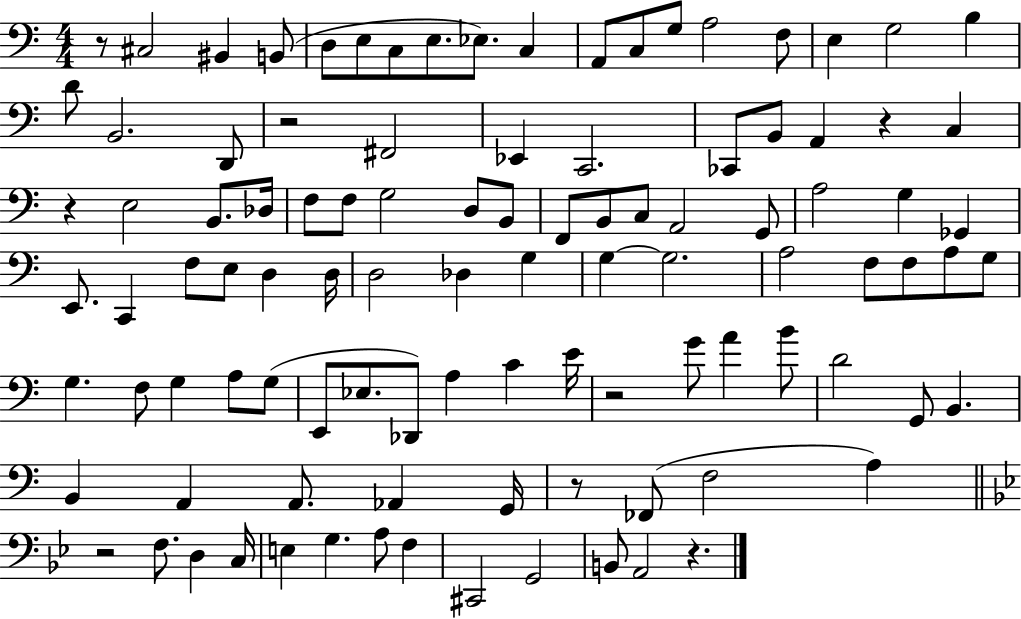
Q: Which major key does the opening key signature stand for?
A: C major